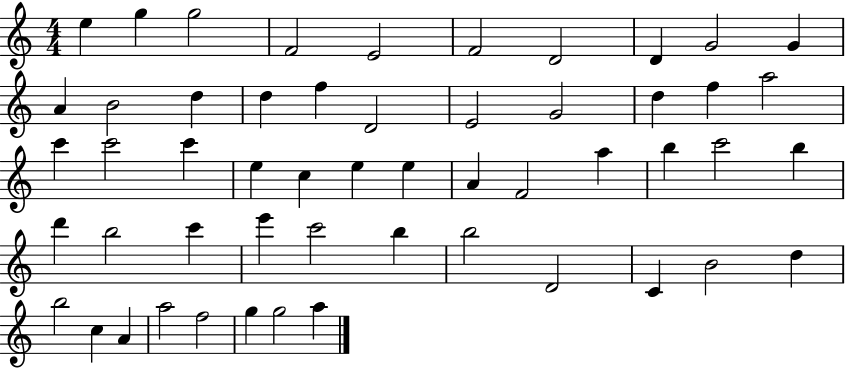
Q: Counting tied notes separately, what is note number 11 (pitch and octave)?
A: A4